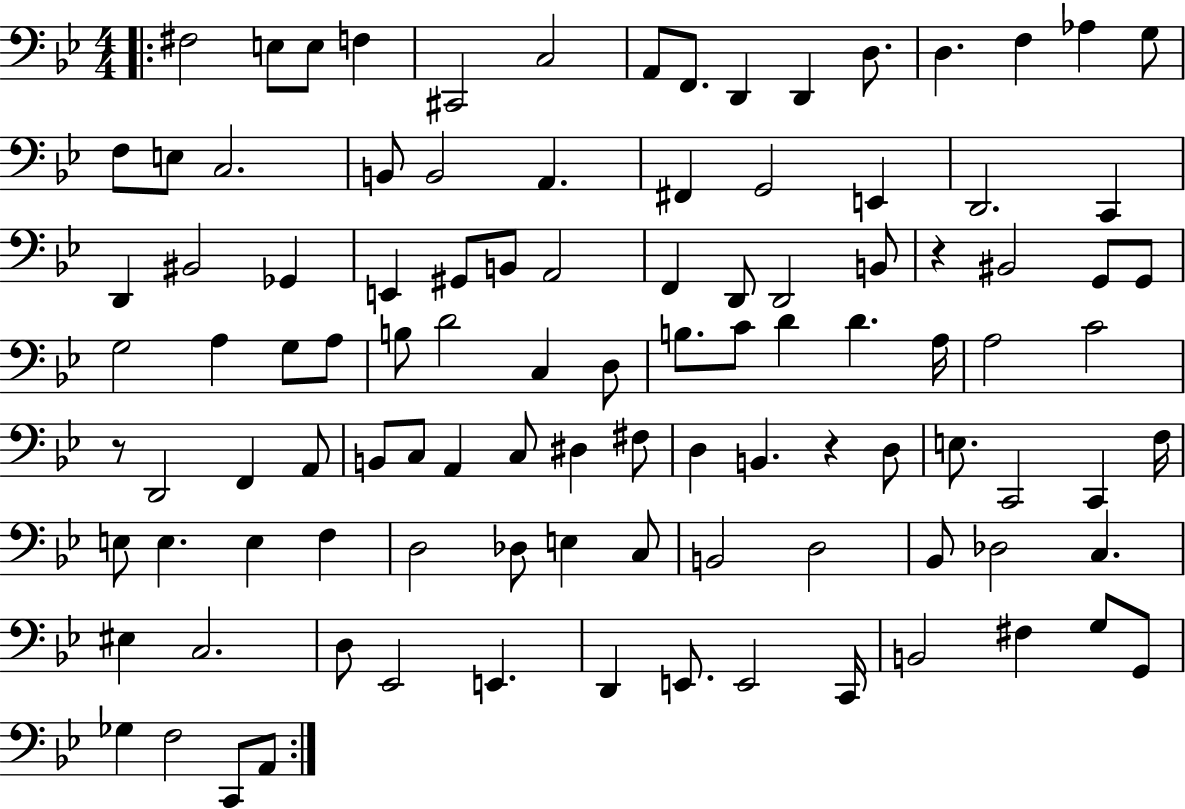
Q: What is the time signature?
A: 4/4